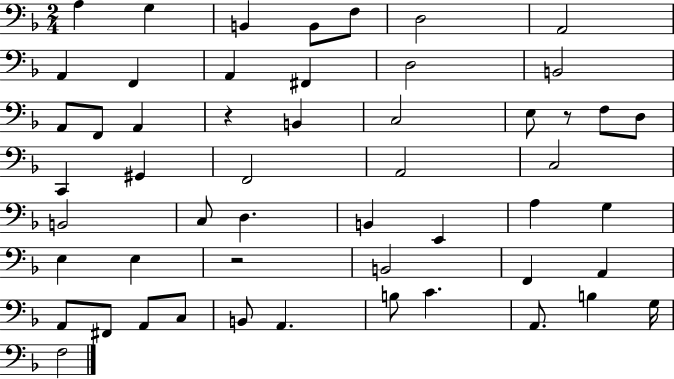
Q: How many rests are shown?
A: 3